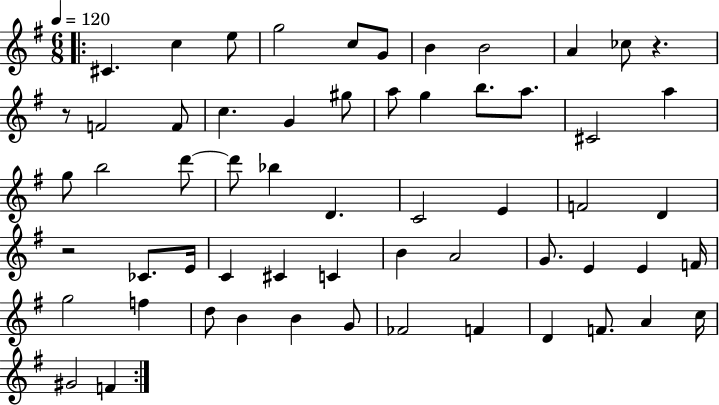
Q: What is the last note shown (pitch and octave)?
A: F4